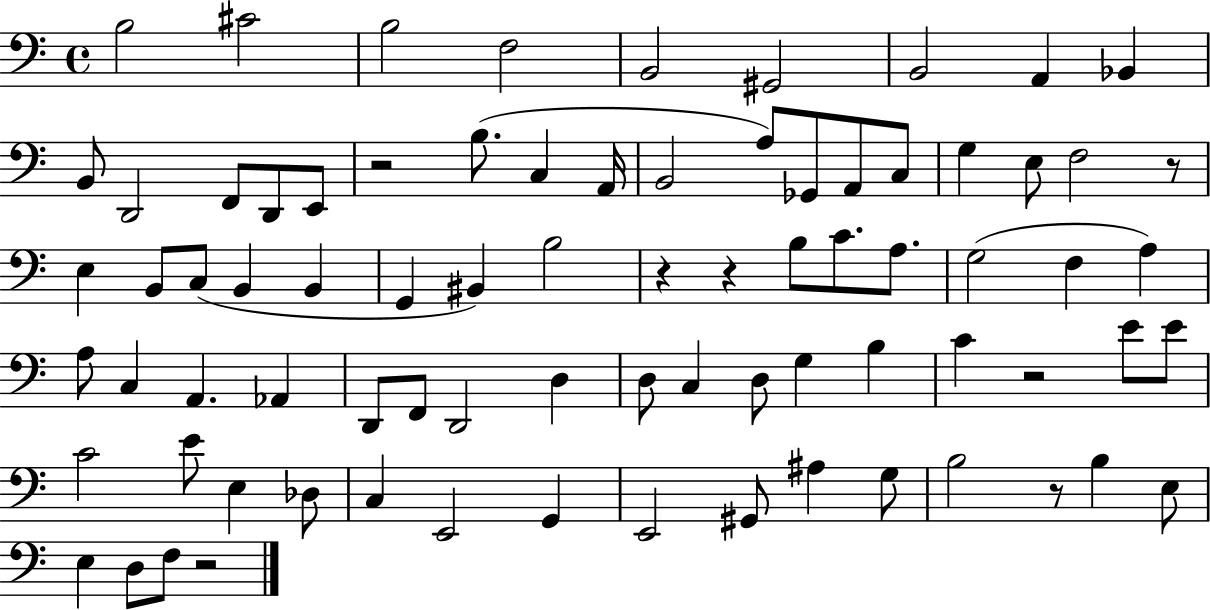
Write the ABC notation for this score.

X:1
T:
M:C
L:1/8
K:C clef=bass
B,4 ^C4 | B,4 F,4 | B,,4 ^G,,4 | B,,4 A,,2 _B,,2 |
B,, D,,4 F,, D,, E,, | z4 (B,3/2 C,2 A,,/2 | B,,4 A,) _G,, A,, C, | G,2 E, F,4 z |
E,2 B,, (C, B,,2 B,,2 | G,,2 ^B,,2) =B,4 | z2 z2 B, C3/2 A,3/2 | (G,4 F,2 A,2) |
A, C,2 A,,3 _A,,2 | D,, F,, D,,4 D,2 | D, C,2 D, G,2 B,2 | C2 z4 E E |
C4 E E,2 _D, | C,2 E,,4 G,,2 | E,,4 ^G,, ^A,2 =G, | B,4 z B,2 E, |
E,2 D, F, z4 |]